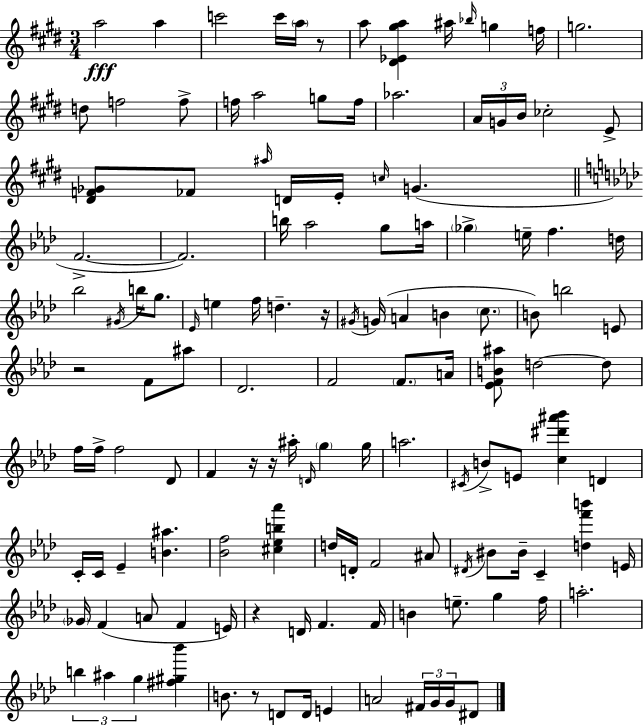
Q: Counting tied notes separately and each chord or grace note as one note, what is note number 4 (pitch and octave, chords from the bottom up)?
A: C6